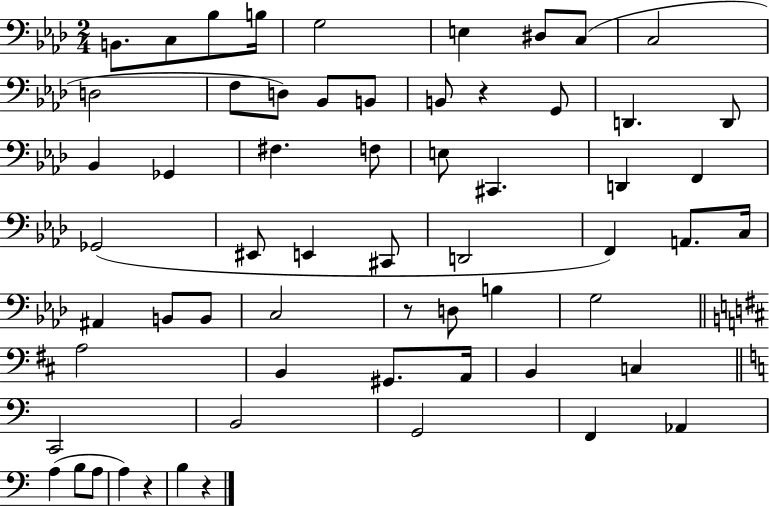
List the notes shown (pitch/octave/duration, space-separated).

B2/e. C3/e Bb3/e B3/s G3/h E3/q D#3/e C3/e C3/h D3/h F3/e D3/e Bb2/e B2/e B2/e R/q G2/e D2/q. D2/e Bb2/q Gb2/q F#3/q. F3/e E3/e C#2/q. D2/q F2/q Gb2/h E#2/e E2/q C#2/e D2/h F2/q A2/e. C3/s A#2/q B2/e B2/e C3/h R/e D3/e B3/q G3/h A3/h B2/q G#2/e. A2/s B2/q C3/q C2/h B2/h G2/h F2/q Ab2/q A3/q B3/e A3/e A3/q R/q B3/q R/q